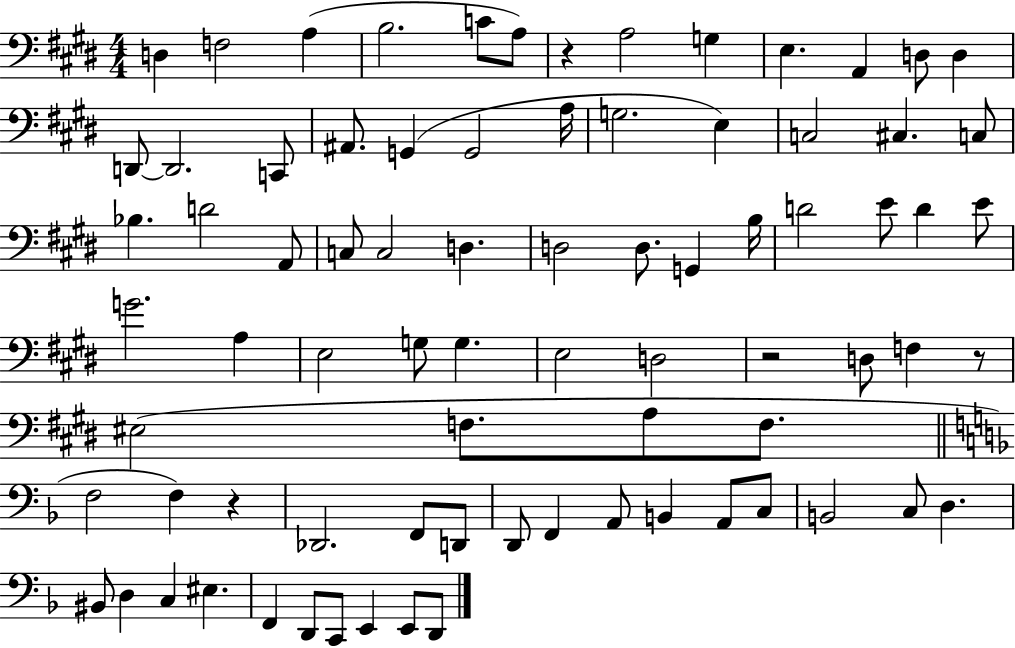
{
  \clef bass
  \numericTimeSignature
  \time 4/4
  \key e \major
  d4 f2 a4( | b2. c'8 a8) | r4 a2 g4 | e4. a,4 d8 d4 | \break d,8~ d,2. c,8 | ais,8. g,4( g,2 a16 | g2. e4) | c2 cis4. c8 | \break bes4. d'2 a,8 | c8 c2 d4. | d2 d8. g,4 b16 | d'2 e'8 d'4 e'8 | \break g'2. a4 | e2 g8 g4. | e2 d2 | r2 d8 f4 r8 | \break eis2( f8. a8 f8. | \bar "||" \break \key f \major f2 f4) r4 | des,2. f,8 d,8 | d,8 f,4 a,8 b,4 a,8 c8 | b,2 c8 d4. | \break bis,8 d4 c4 eis4. | f,4 d,8 c,8 e,4 e,8 d,8 | \bar "|."
}